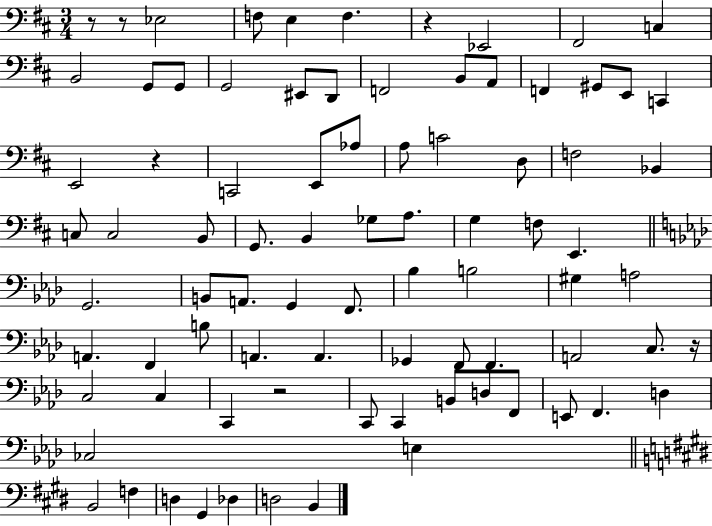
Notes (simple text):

R/e R/e Eb3/h F3/e E3/q F3/q. R/q Eb2/h F#2/h C3/q B2/h G2/e G2/e G2/h E#2/e D2/e F2/h B2/e A2/e F2/q G#2/e E2/e C2/q E2/h R/q C2/h E2/e Ab3/e A3/e C4/h D3/e F3/h Bb2/q C3/e C3/h B2/e G2/e. B2/q Gb3/e A3/e. G3/q F3/e E2/q. G2/h. B2/e A2/e. G2/q F2/e. Bb3/q B3/h G#3/q A3/h A2/q. F2/q B3/e A2/q. A2/q. Gb2/q F2/e F2/q. A2/h C3/e. R/s C3/h C3/q C2/q R/h C2/e C2/q B2/e D3/e F2/e E2/e F2/q. D3/q Cb3/h E3/q B2/h F3/q D3/q G#2/q Db3/q D3/h B2/q